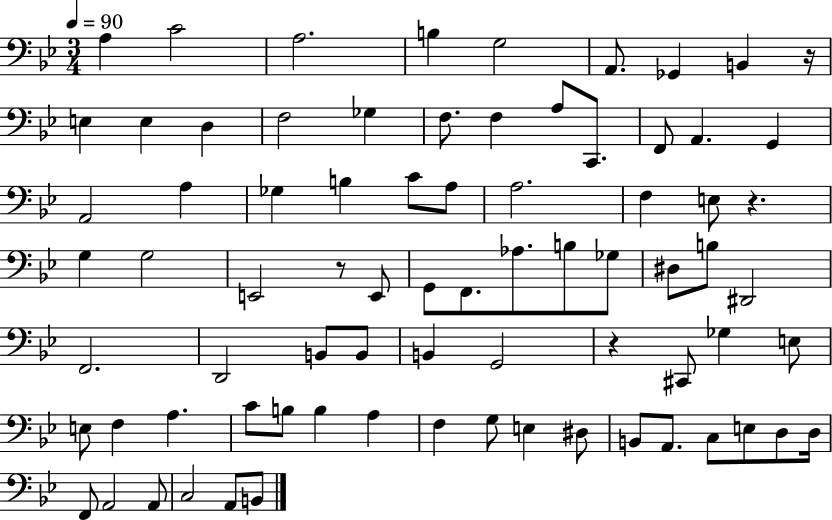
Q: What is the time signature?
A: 3/4